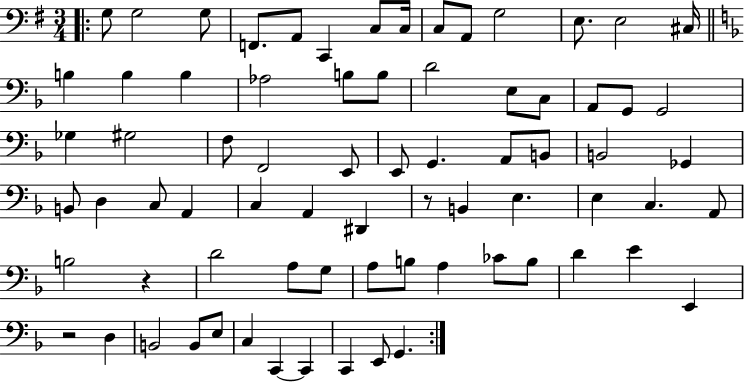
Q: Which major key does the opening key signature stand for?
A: G major